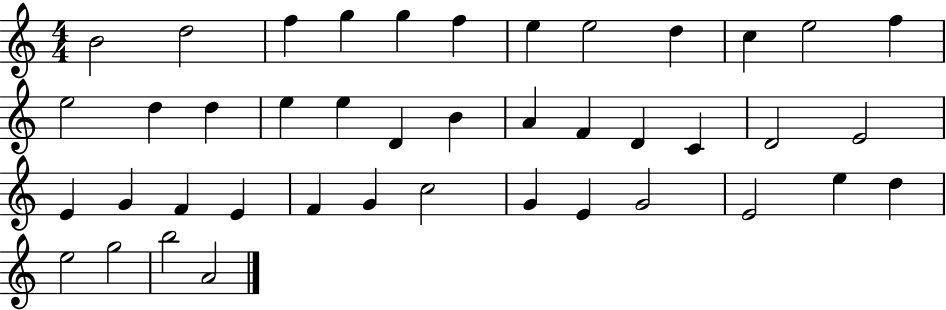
X:1
T:
M:4/4
L:1/8
K:C
B4 d4 | f2 g2 g2 f2 | e2 e4 d2 | c2 e4 f2 |
e4 d2 d2 | e2 e2 D2 B2 | A2 F2 D2 C2 | D4 E4 |
E2 G2 F2 E2 | F2 G2 c4 | G2 E2 G4 | E4 e2 d2 |
e4 g4 | b4 A4 |]